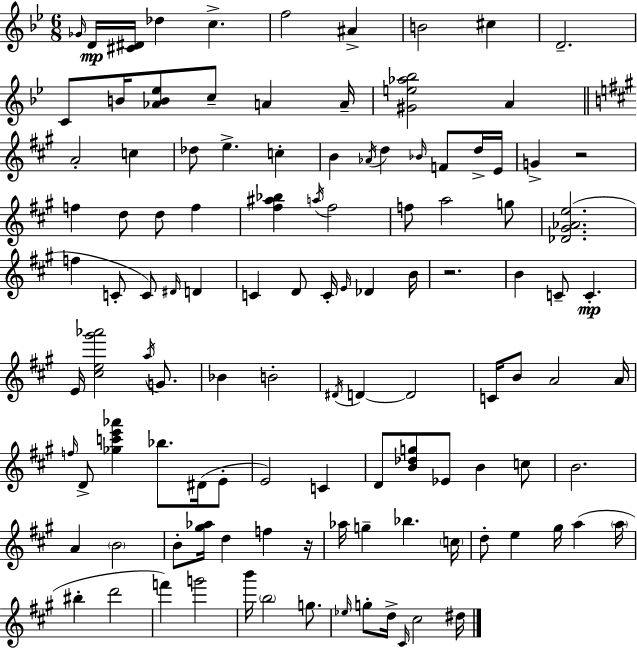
X:1
T:
M:6/8
L:1/8
K:Bb
{_G/2} !mp!D/2 [^C^D]/2 _d2 !accent!=c3 | f4 !accent!^A2 | =B4 ^c2 | !tenuto!D6 |
C =B/2 [_A=Be] !tenuto!c =A2 !tenuto!=A/2 | [^G=e_ab]4 =A2 ||
K:A
.A4 =c2 | _d !accent!e3 .=c2 | B2 {/_A/2} d2 {_B/2} =F !accent!d/2 E/2 | !accent!=G2 z4 |
=f2 d d =f2 | [f^a_b]2 {/=a/2} f4 | =f a4 =g | ([_DG_Ae]6 |
=f2 .=C =C) {^D/2} =D2 | =C2 D .=C/2 {E/2} _D2 B/2 | z6 | B2 !tenuto!=C !mp!.=C3 |
E/2 [ceg'_a']4 {/=a/2} =G3/2 | _B2 .=B4 | {/^D/2} =D2- =D4 | =C/2 B A4 A/2 |
{=f/2} !accent!D [_g=c'e'_a']2 _b3/2 (^D/2 .E | E4) =C2 | D [B_d=g] _E B2 =c | B6 |
A2 B4 | .B [g_a]/2 d2 =f2 z/2 | _a/2 !tenuto!=g2 _b3 =c/2 | .d e2 g/2 (a2 a/2 |
.^b2 d'4 | =f'2) =g'4 | b'/2 b4 =g3/2 | {_e/2} .=g !accent!d/2 {C/2} c4 ^d/2 |]